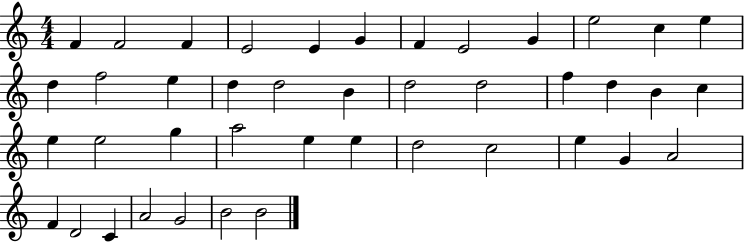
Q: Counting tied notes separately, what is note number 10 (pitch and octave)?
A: E5